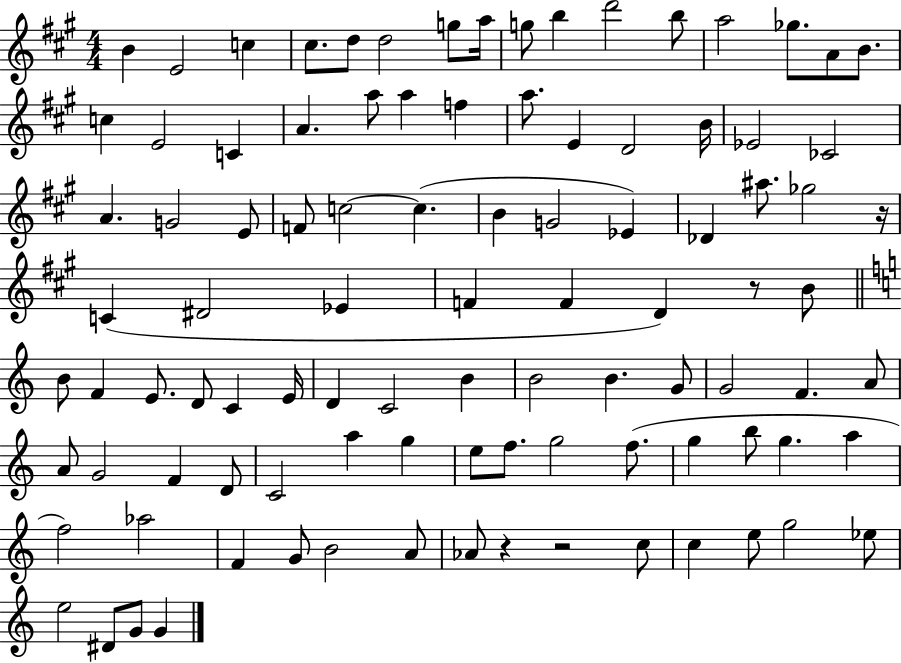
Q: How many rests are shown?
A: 4